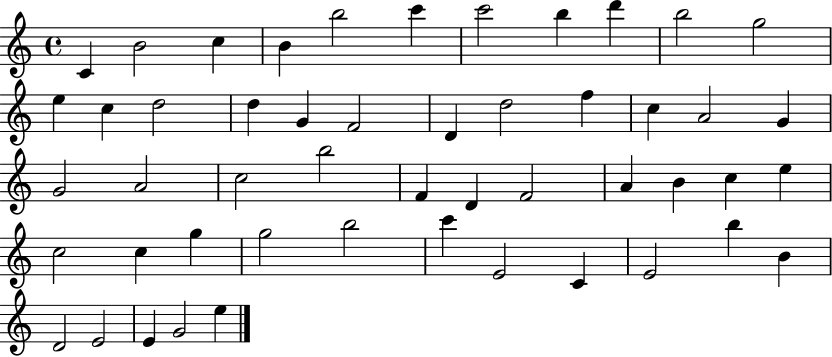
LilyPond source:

{
  \clef treble
  \time 4/4
  \defaultTimeSignature
  \key c \major
  c'4 b'2 c''4 | b'4 b''2 c'''4 | c'''2 b''4 d'''4 | b''2 g''2 | \break e''4 c''4 d''2 | d''4 g'4 f'2 | d'4 d''2 f''4 | c''4 a'2 g'4 | \break g'2 a'2 | c''2 b''2 | f'4 d'4 f'2 | a'4 b'4 c''4 e''4 | \break c''2 c''4 g''4 | g''2 b''2 | c'''4 e'2 c'4 | e'2 b''4 b'4 | \break d'2 e'2 | e'4 g'2 e''4 | \bar "|."
}